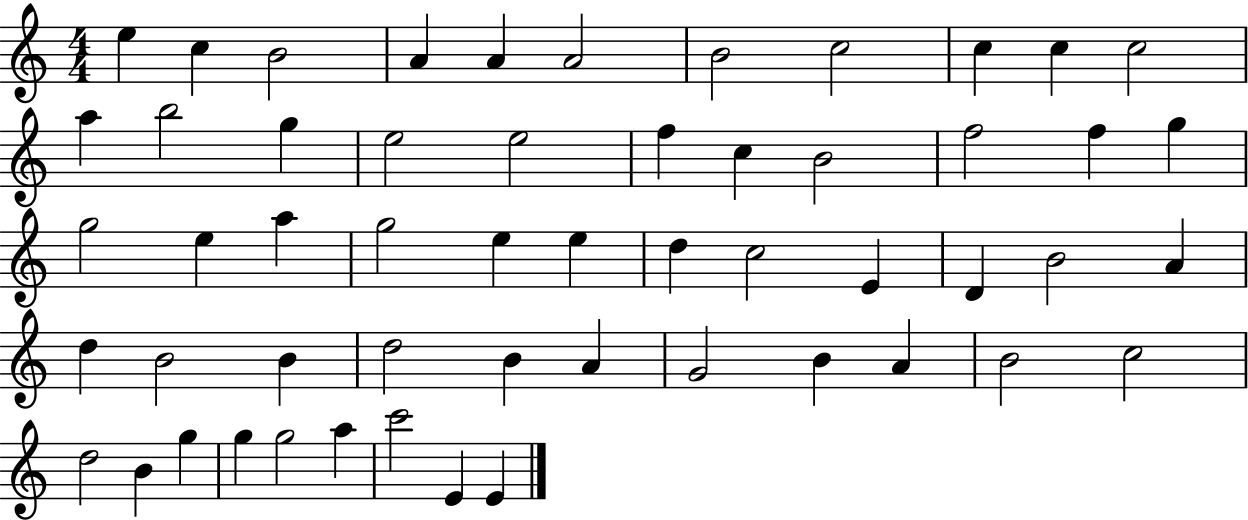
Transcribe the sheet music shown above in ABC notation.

X:1
T:
M:4/4
L:1/8
K:C
e2 c2 B4 | A2 A2 A4 | B4 c4 | c2 c2 c4 |
a2 b4 g2 | e4 e4 | f2 c2 B4 | f4 f2 g2 |
g4 e2 a2 | g4 e2 e2 | d2 c4 E2 | D2 B4 A2 |
d2 B4 B2 | d4 B2 A2 | G4 B2 A2 | B4 c4 |
d4 B2 g2 | g2 g4 a2 | c'4 E2 E2 |]